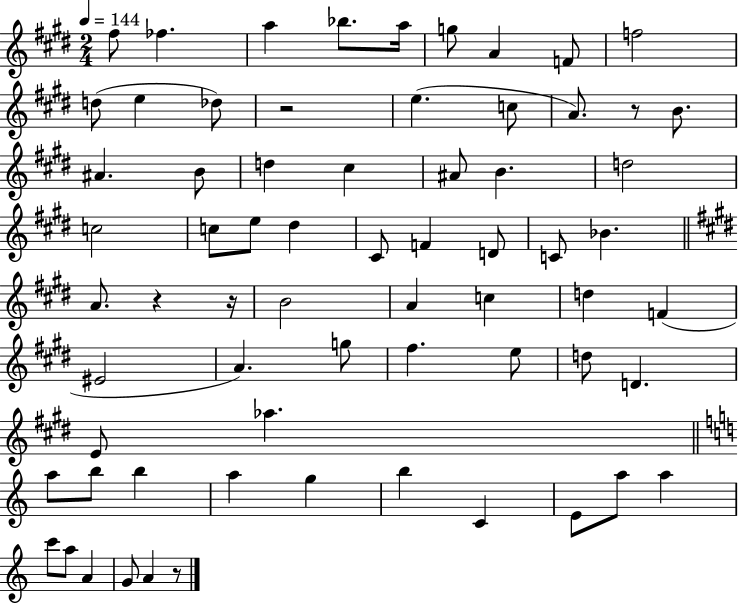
F#5/e Fb5/q. A5/q Bb5/e. A5/s G5/e A4/q F4/e F5/h D5/e E5/q Db5/e R/h E5/q. C5/e A4/e. R/e B4/e. A#4/q. B4/e D5/q C#5/q A#4/e B4/q. D5/h C5/h C5/e E5/e D#5/q C#4/e F4/q D4/e C4/e Bb4/q. A4/e. R/q R/s B4/h A4/q C5/q D5/q F4/q E#4/h A4/q. G5/e F#5/q. E5/e D5/e D4/q. E4/e Ab5/q. A5/e B5/e B5/q A5/q G5/q B5/q C4/q E4/e A5/e A5/q C6/e A5/e A4/q G4/e A4/q R/e